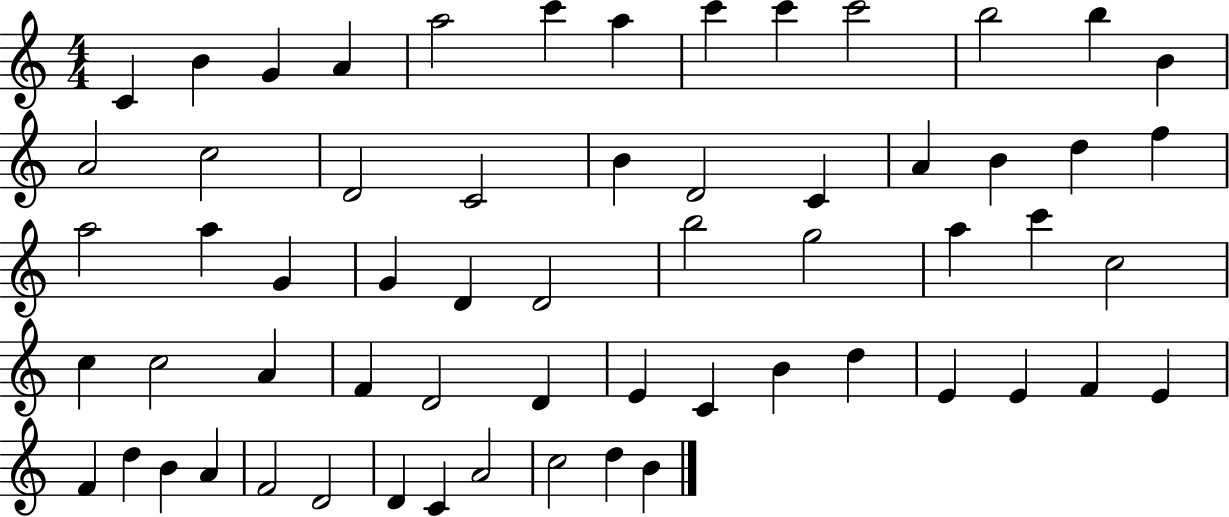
C4/q B4/q G4/q A4/q A5/h C6/q A5/q C6/q C6/q C6/h B5/h B5/q B4/q A4/h C5/h D4/h C4/h B4/q D4/h C4/q A4/q B4/q D5/q F5/q A5/h A5/q G4/q G4/q D4/q D4/h B5/h G5/h A5/q C6/q C5/h C5/q C5/h A4/q F4/q D4/h D4/q E4/q C4/q B4/q D5/q E4/q E4/q F4/q E4/q F4/q D5/q B4/q A4/q F4/h D4/h D4/q C4/q A4/h C5/h D5/q B4/q